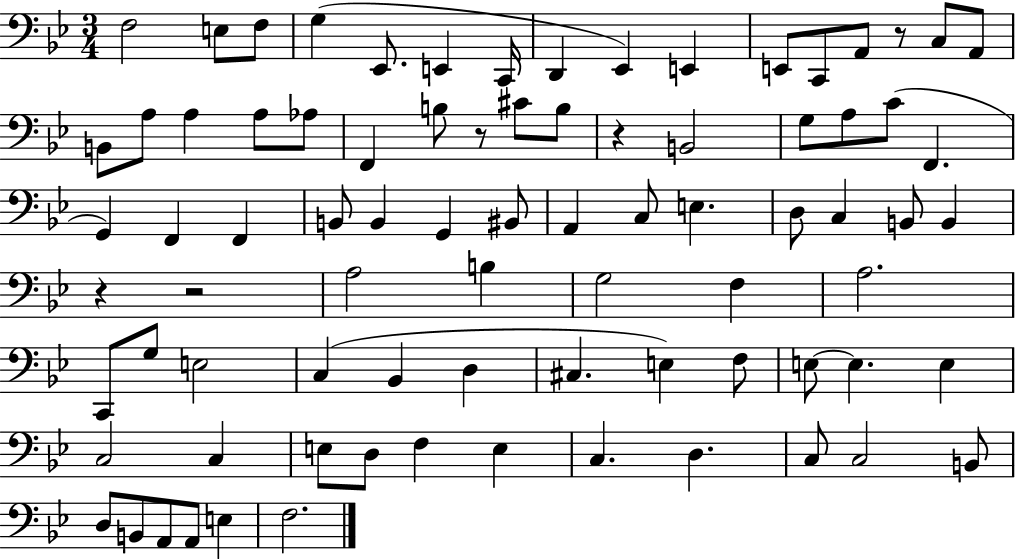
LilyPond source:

{
  \clef bass
  \numericTimeSignature
  \time 3/4
  \key bes \major
  f2 e8 f8 | g4( ees,8. e,4 c,16 | d,4 ees,4) e,4 | e,8 c,8 a,8 r8 c8 a,8 | \break b,8 a8 a4 a8 aes8 | f,4 b8 r8 cis'8 b8 | r4 b,2 | g8 a8 c'8( f,4. | \break g,4) f,4 f,4 | b,8 b,4 g,4 bis,8 | a,4 c8 e4. | d8 c4 b,8 b,4 | \break r4 r2 | a2 b4 | g2 f4 | a2. | \break c,8 g8 e2 | c4( bes,4 d4 | cis4. e4) f8 | e8~ e4. e4 | \break c2 c4 | e8 d8 f4 e4 | c4. d4. | c8 c2 b,8 | \break d8 b,8 a,8 a,8 e4 | f2. | \bar "|."
}